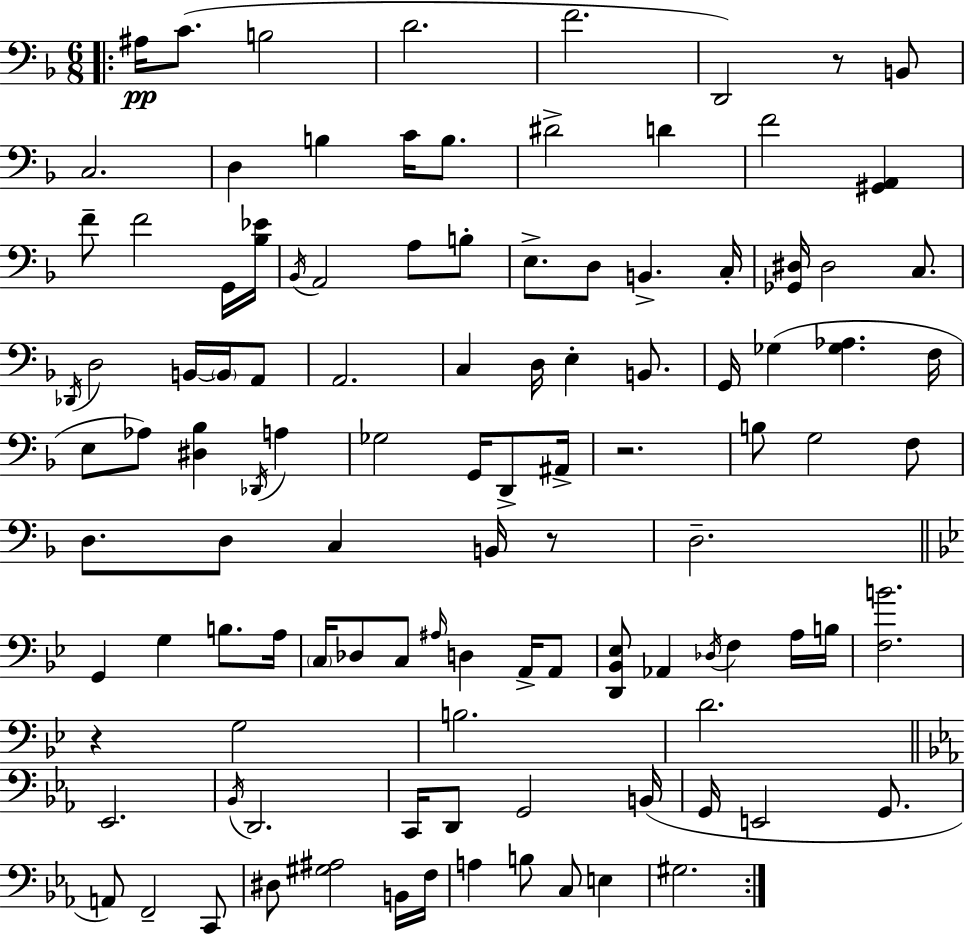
{
  \clef bass
  \numericTimeSignature
  \time 6/8
  \key f \major
  \repeat volta 2 { \bar ".|:" ais16\pp c'8.( b2 | d'2. | f'2. | d,2) r8 b,8 | \break c2. | d4 b4 c'16 b8. | dis'2-> d'4 | f'2 <gis, a,>4 | \break f'8-- f'2 g,16 <bes ees'>16 | \acciaccatura { bes,16 } a,2 a8 b8-. | e8.-> d8 b,4.-> c16-. | <ges, dis>16 dis2 c8. | \break \acciaccatura { des,16 } d2 b,16~ \parenthesize b,16 a,8 | a,2. | c4 d16 e4-. b,8. | g,16 ges4( <ges aes>4. f16 | \break e8 aes8) <dis bes>4 \acciaccatura { des,16 } a4 | ges2 g,16 d,8-> ais,16-> | r2. | b8 g2 f8 | \break d8. d8 c4 b,16 r8 | d2.-- | \bar "||" \break \key g \minor g,4 g4 b8. a16 | \parenthesize c16 des8 c8 \grace { ais16 } d4 a,16-> a,8 | <d, bes, ees>8 aes,4 \acciaccatura { des16 } f4 a16 b16 | <f b'>2. | \break r4 g2 | b2. | d'2. | \bar "||" \break \key c \minor ees,2. | \acciaccatura { bes,16 } d,2. | c,16 d,8 g,2 b,16( | g,16 e,2 g,8. | \break a,8) f,2-- c,8 | dis8 <gis ais>2 b,16 f16 | a4 b8 c8 e4 | gis2. | \break }
}